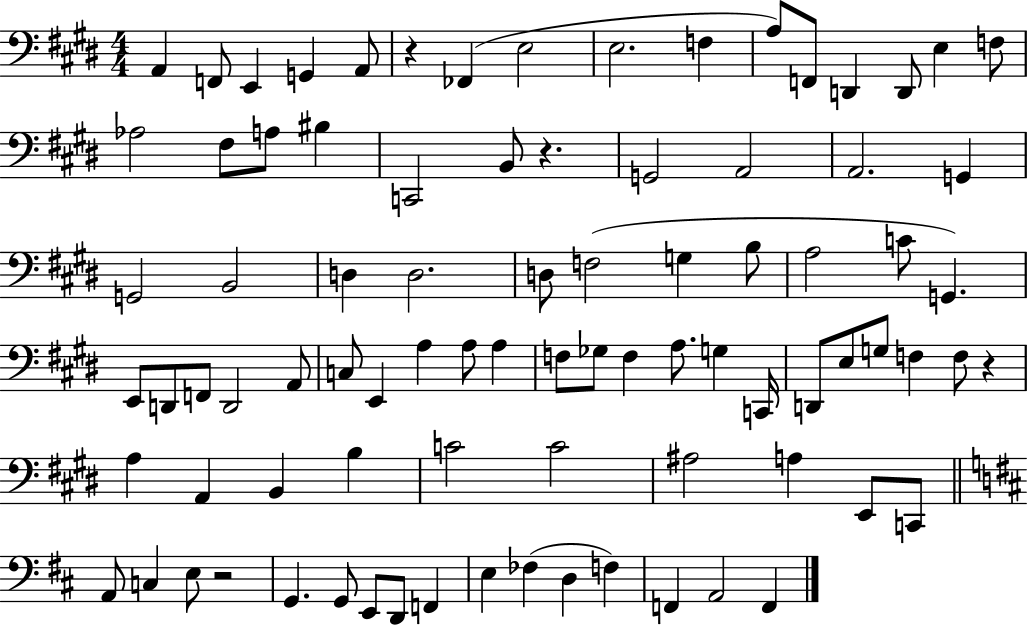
{
  \clef bass
  \numericTimeSignature
  \time 4/4
  \key e \major
  a,4 f,8 e,4 g,4 a,8 | r4 fes,4( e2 | e2. f4 | a8) f,8 d,4 d,8 e4 f8 | \break aes2 fis8 a8 bis4 | c,2 b,8 r4. | g,2 a,2 | a,2. g,4 | \break g,2 b,2 | d4 d2. | d8 f2( g4 b8 | a2 c'8 g,4.) | \break e,8 d,8 f,8 d,2 a,8 | c8 e,4 a4 a8 a4 | f8 ges8 f4 a8. g4 c,16 | d,8 e8 g8 f4 f8 r4 | \break a4 a,4 b,4 b4 | c'2 c'2 | ais2 a4 e,8 c,8 | \bar "||" \break \key d \major a,8 c4 e8 r2 | g,4. g,8 e,8 d,8 f,4 | e4 fes4( d4 f4) | f,4 a,2 f,4 | \break \bar "|."
}